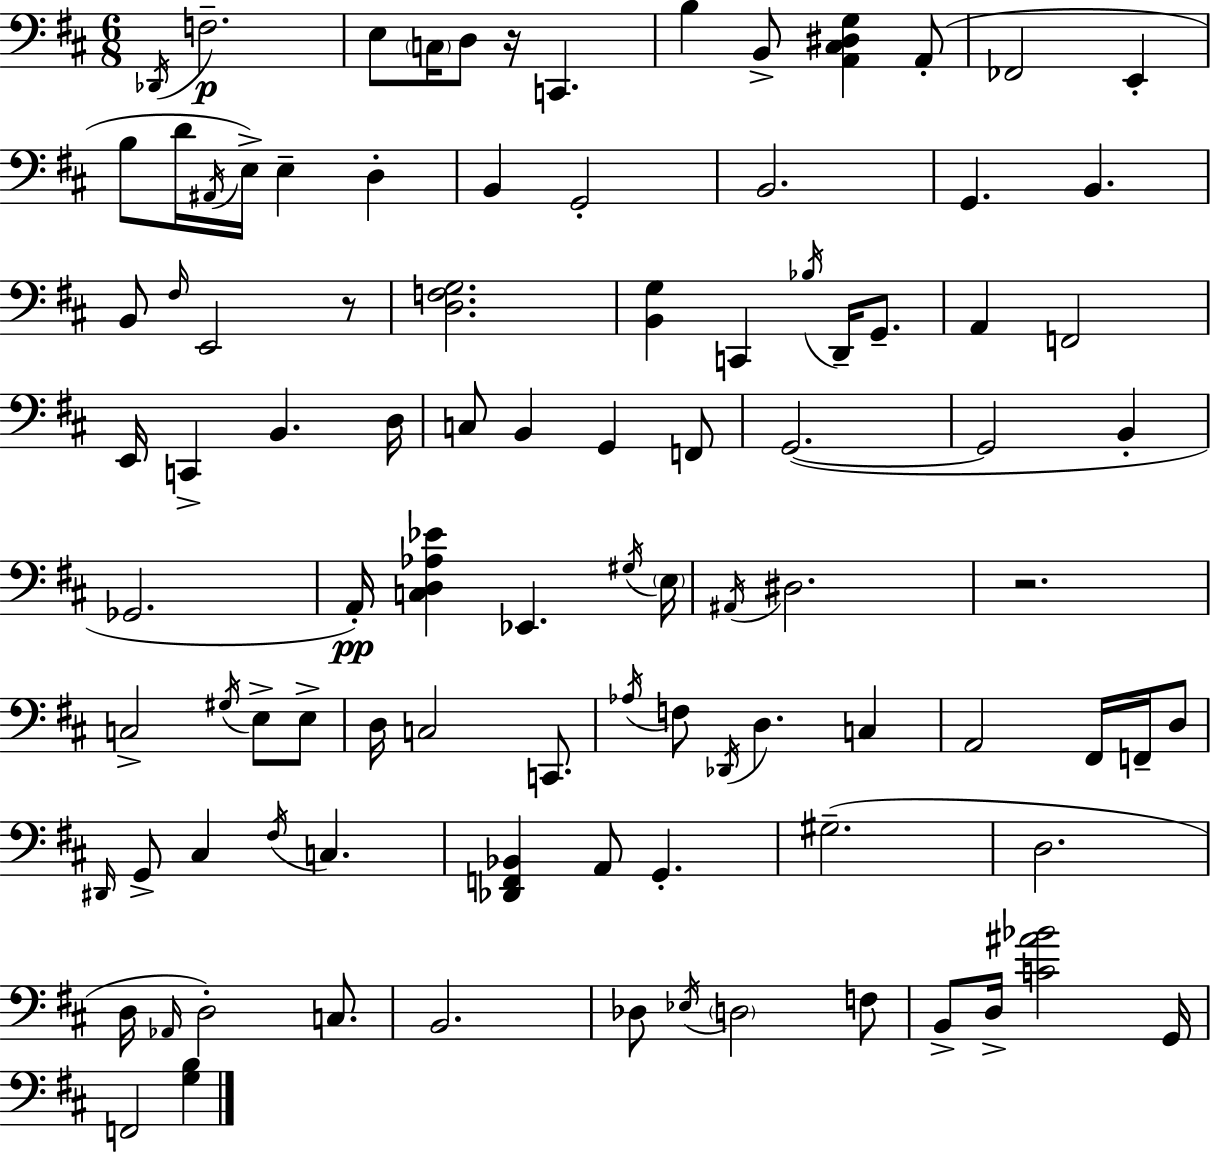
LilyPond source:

{
  \clef bass
  \numericTimeSignature
  \time 6/8
  \key d \major
  \acciaccatura { des,16 }\p f2.-- | e8 \parenthesize c16 d8 r16 c,4. | b4 b,8-> <a, cis dis g>4 a,8-.( | fes,2 e,4-. | \break b8 d'16 \acciaccatura { ais,16 }) e16-> e4-- d4-. | b,4 g,2-. | b,2. | g,4. b,4. | \break b,8 \grace { fis16 } e,2 r8 | <d f g>2. | <b, g>4 c,4 \acciaccatura { bes16 } d,16-- g,8.-- | a,4 f,2 | \break e,16 c,4-> b,4. d16 | c8 b,4 g,4 f,8 | g,2.~( | g,2 b,4-. | \break ges,2. | a,16-.\pp) <c d aes ees'>4 ees,4. \acciaccatura { gis16 } \parenthesize e16 | \acciaccatura { ais,16 } dis2. | r2. | \break c2-> \acciaccatura { gis16 } e8-> e8-> | d16 c2 c,8. | \acciaccatura { aes16 } f8 \acciaccatura { des,16 } d4. c4 | a,2 fis,16 f,16-- d8 | \break \grace { dis,16 } g,8-> cis4 \acciaccatura { fis16 } c4. | <des, f, bes,>4 a,8 g,4.-. | gis2.--( | d2. | \break d16 \grace { aes,16 } d2-.) c8. | b,2. | des8 \acciaccatura { ees16 } \parenthesize d2 f8 | b,8-> d16-> <c' ais' bes'>2 g,16 | \break f,2 <g b>4 | \bar "|."
}